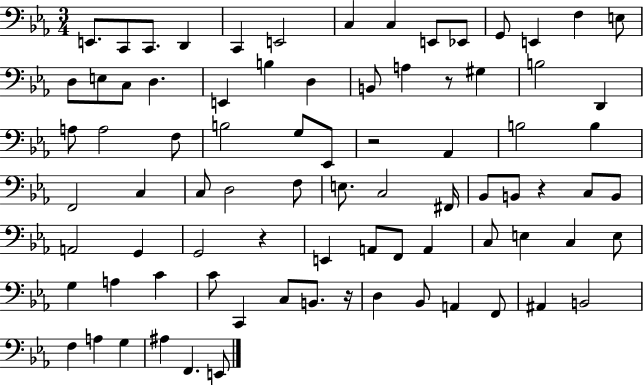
{
  \clef bass
  \numericTimeSignature
  \time 3/4
  \key ees \major
  e,8. c,8 c,8. d,4 | c,4 e,2 | c4 c4 e,8 ees,8 | g,8 e,4 f4 e8 | \break d8 e8 c8 d4. | e,4 b4 d4 | b,8 a4 r8 gis4 | b2 d,4 | \break a8 a2 f8 | b2 g8 ees,8 | r2 aes,4 | b2 b4 | \break f,2 c4 | c8 d2 f8 | e8. c2 fis,16 | bes,8 b,8 r4 c8 b,8 | \break a,2 g,4 | g,2 r4 | e,4 a,8 f,8 a,4 | c8 e4 c4 e8 | \break g4 a4 c'4 | c'8 c,4 c8 b,8. r16 | d4 bes,8 a,4 f,8 | ais,4 b,2 | \break f4 a4 g4 | ais4 f,4. e,8 | \bar "|."
}